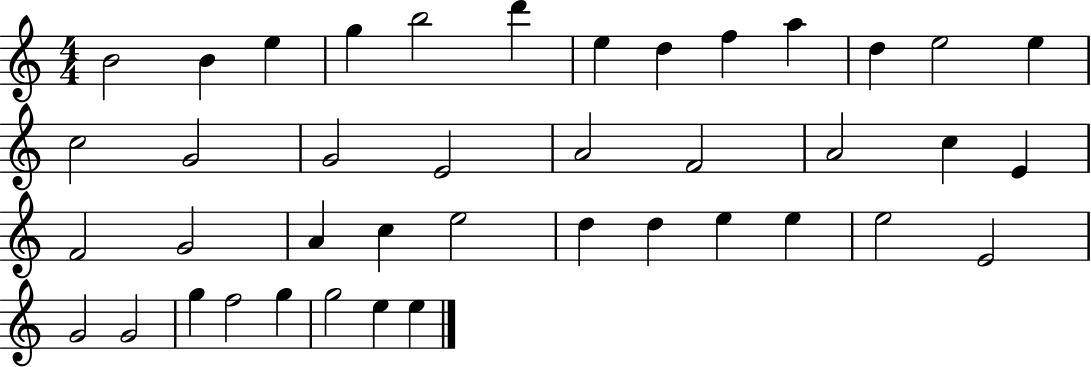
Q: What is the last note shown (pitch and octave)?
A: E5